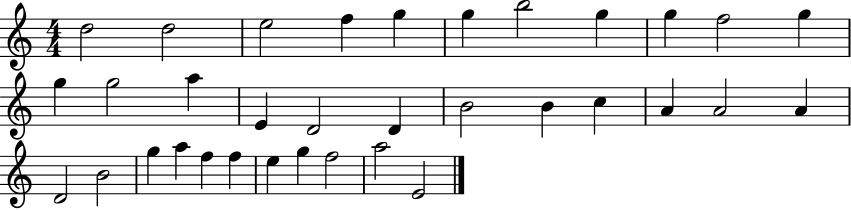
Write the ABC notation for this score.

X:1
T:
M:4/4
L:1/8
K:C
d4 d4 | e4 f2 g2 | g2 b4 g2 | g2 f4 g2 |
g2 g4 a2 | E2 D4 D2 | B4 B2 c2 | A2 A4 A2 |
D4 B4 | g2 a2 f2 f2 | e2 g2 f4 | a4 E4 |]